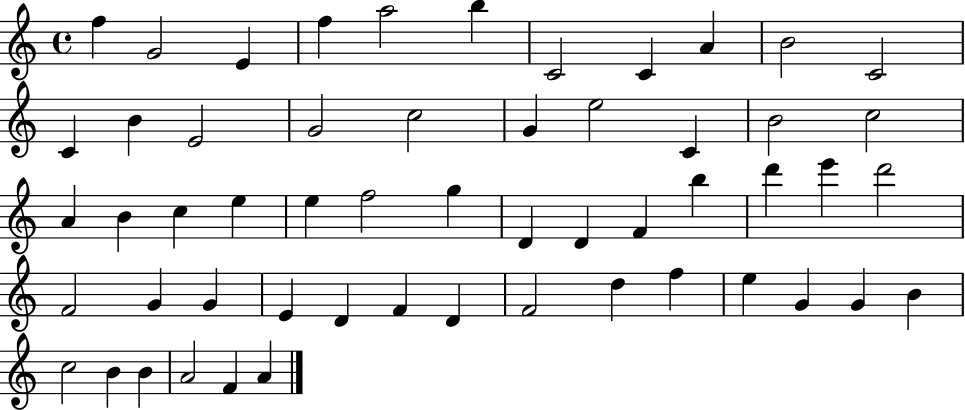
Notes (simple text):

F5/q G4/h E4/q F5/q A5/h B5/q C4/h C4/q A4/q B4/h C4/h C4/q B4/q E4/h G4/h C5/h G4/q E5/h C4/q B4/h C5/h A4/q B4/q C5/q E5/q E5/q F5/h G5/q D4/q D4/q F4/q B5/q D6/q E6/q D6/h F4/h G4/q G4/q E4/q D4/q F4/q D4/q F4/h D5/q F5/q E5/q G4/q G4/q B4/q C5/h B4/q B4/q A4/h F4/q A4/q